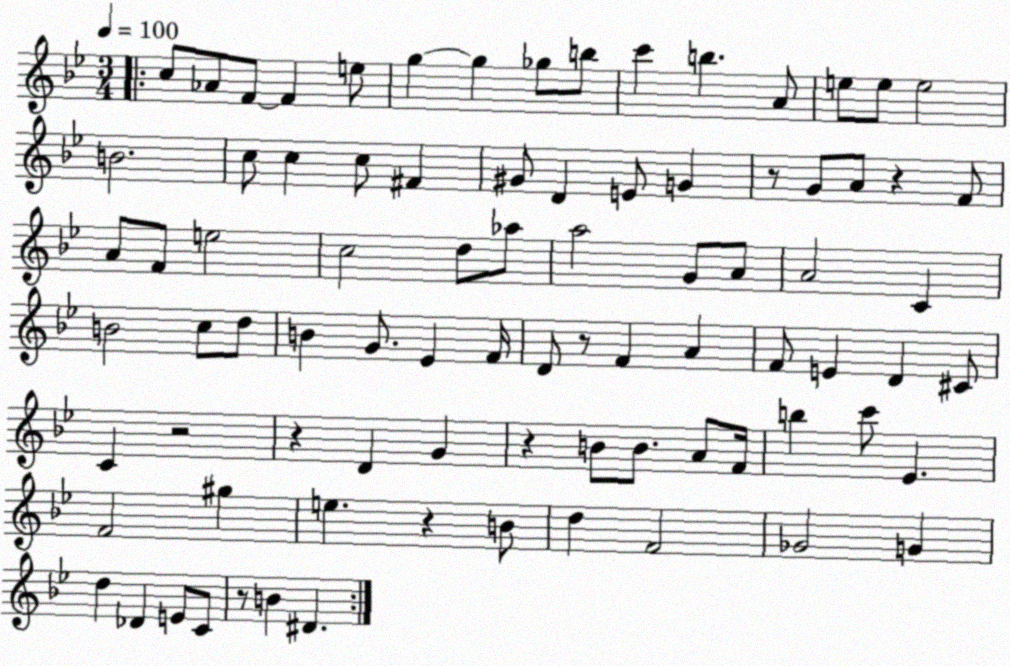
X:1
T:
M:3/4
L:1/8
Q:1/4=100
K:Bb
|: c _A F- F2 =e | g2- g2 _g =b | c'2 =b3 A | =e =e =e4 |
=B6 | c c2 c ^F2 | ^G D2 =E =G2 | z G A z2 F |
A F =e4 | c4 d _a | a4 G A | A4 C2 |
=B4 c d | =B2 G3/2 E2 F/2 | D z F2 A2 | F =E2 D2 ^C |
C2 z4 | z2 D2 G2 | z2 =B =B3/2 A F/2 | =b2 c' E3 |
F4 ^g2 | =e3 z2 =B | d2 F4 | _G4 =G2 |
d2 _D2 =E C | z =B2 ^D3 :|